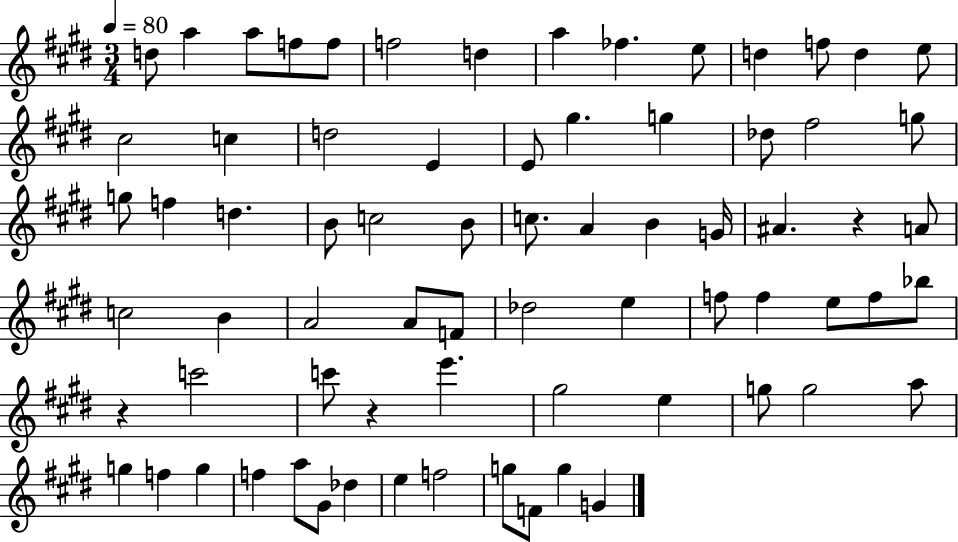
D5/e A5/q A5/e F5/e F5/e F5/h D5/q A5/q Fb5/q. E5/e D5/q F5/e D5/q E5/e C#5/h C5/q D5/h E4/q E4/e G#5/q. G5/q Db5/e F#5/h G5/e G5/e F5/q D5/q. B4/e C5/h B4/e C5/e. A4/q B4/q G4/s A#4/q. R/q A4/e C5/h B4/q A4/h A4/e F4/e Db5/h E5/q F5/e F5/q E5/e F5/e Bb5/e R/q C6/h C6/e R/q E6/q. G#5/h E5/q G5/e G5/h A5/e G5/q F5/q G5/q F5/q A5/e G#4/e Db5/q E5/q F5/h G5/e F4/e G5/q G4/q